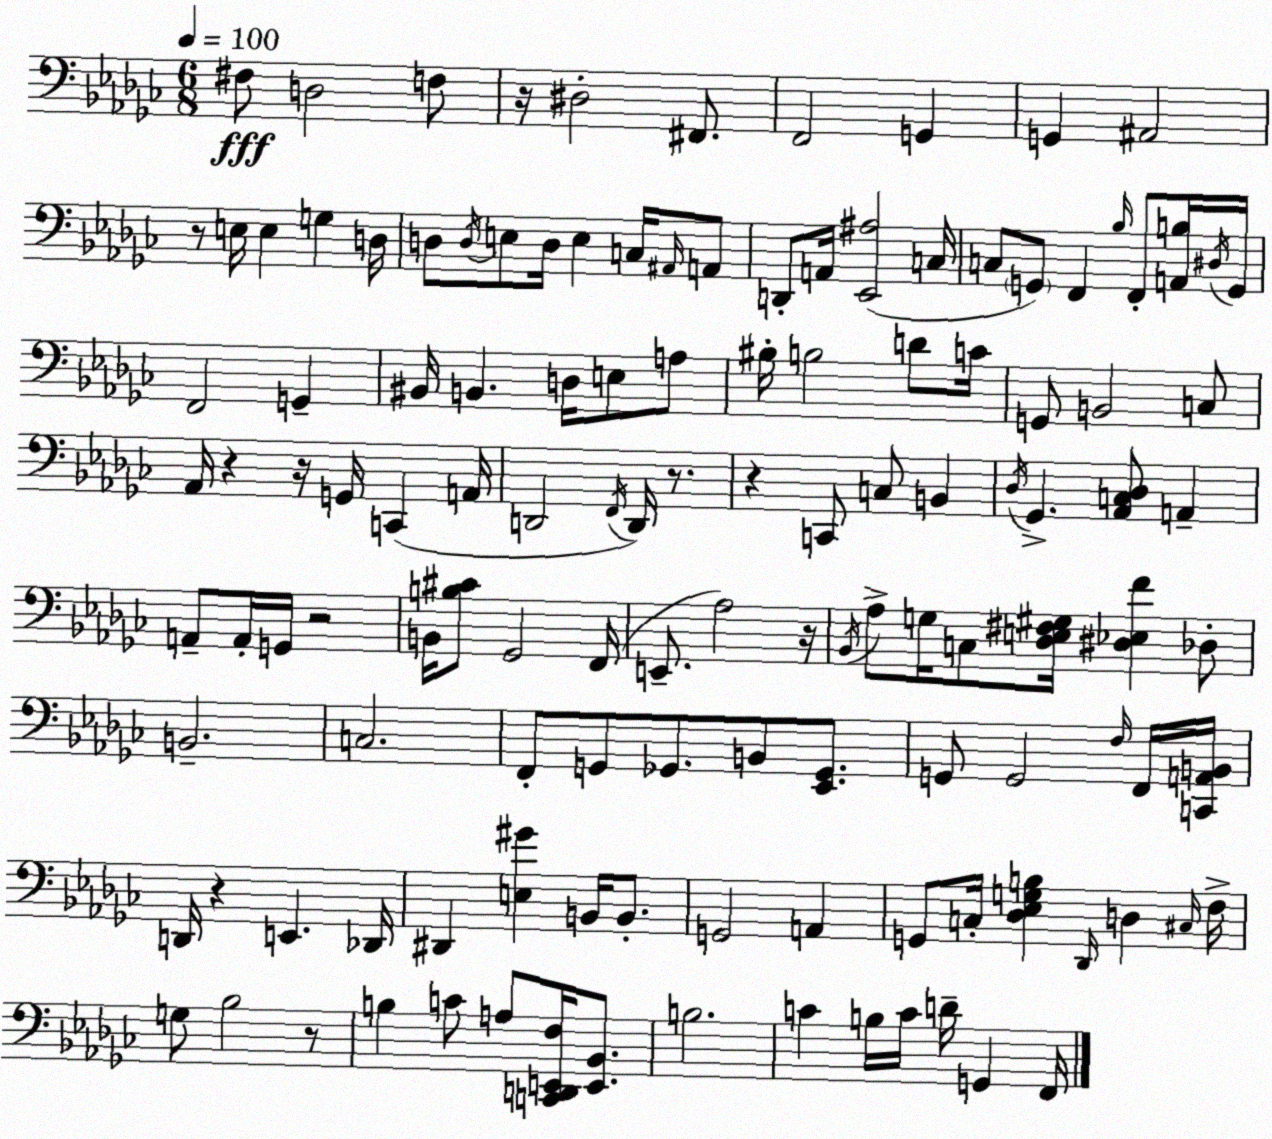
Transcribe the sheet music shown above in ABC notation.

X:1
T:
M:6/8
L:1/8
Q:1/4=100
K:Ebm clef=bass
!fff!^F, =D,4 =F, | z/2 .^D,4 ^F,,3/2 | F,,4 =G,,2 | =G,,2 ^A,,4 |
z =E,/2 =E,2 =G,2 =D,/2 | =D, {/=D,/2} =E, =D,/2 =E,2 =C,/2 {^A,,/2} =A,, | .=D,, =A,,/2 ([E,,^A,]4 =C,/2 | =C, =G,,) F,,2 {B,/2} .F,, [=A,,=B,]/2 {/^D,/2} =G,,/2 |
F,,4 !tenuto!=G,,2 | ^B,,/2 =B,,3 =D,/2 =E, =A, | .^B,/2 =B,4 =D =C/2 | =G,, =B,,4 =C, |
A,,/2 z2 z/2 =G,,/2 (=C,,2 =A,,/2 | =D,,4 {/F,,/2} =D,,/2) z3/2 | z2 =C,, =C, =B,,2 | {/D,/2} !accent!G,,3 [A,,=C,D,] !tenuto!=A,,2 |
!tenuto!=A,, .=A,,/2 =G,,/2 z4 | =B,,/2 [=B,^C] G,,4 (F,,/2 | !tenuto!=E,,3/2 A,4) z/2 | {/B,,/2} !accent!A, =G,/2 =C, [D,=E,^F,^G,]/2 [^D,_E,=F]2 ._D, |
!tenuto!=B,,6 | =C,6 | .F,, =G,, _G,,3/2 =B,, [E,,_G,,]3/2 | =G,, =G,,4 {F,/2} F,,/2 [=C,,=A,,=B,,]/2 |
=D,,/2 z2 =E,,3 _D,,/2 | ^D,,2 [=E,^G]2 =B,,/2 .=B,,3/2 | =G,,4 =A,,2 | =G,, .=C,/2 [D,E,=G,=B,]2 {D,,/2} =D,2 {^C,/2} !accent!F,/2 |
=G, B,4 z | =B,2 =C =A, [=C,,=D,,=E,,F,]/2 [=E,,_B,,]3/2 | =B,6 | =C2 =B,/2 =C/2 !tenuto!=D/2 =G,,2 F,,/2 |]